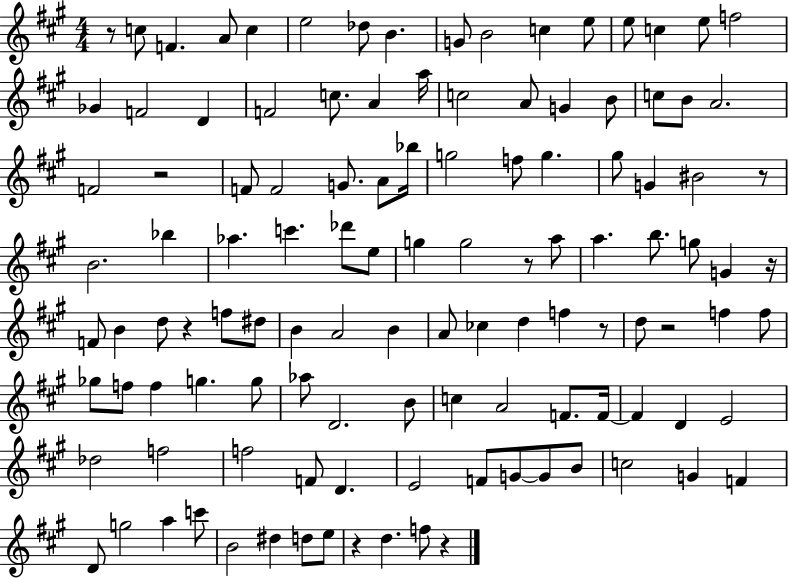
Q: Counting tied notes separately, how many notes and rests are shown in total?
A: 117